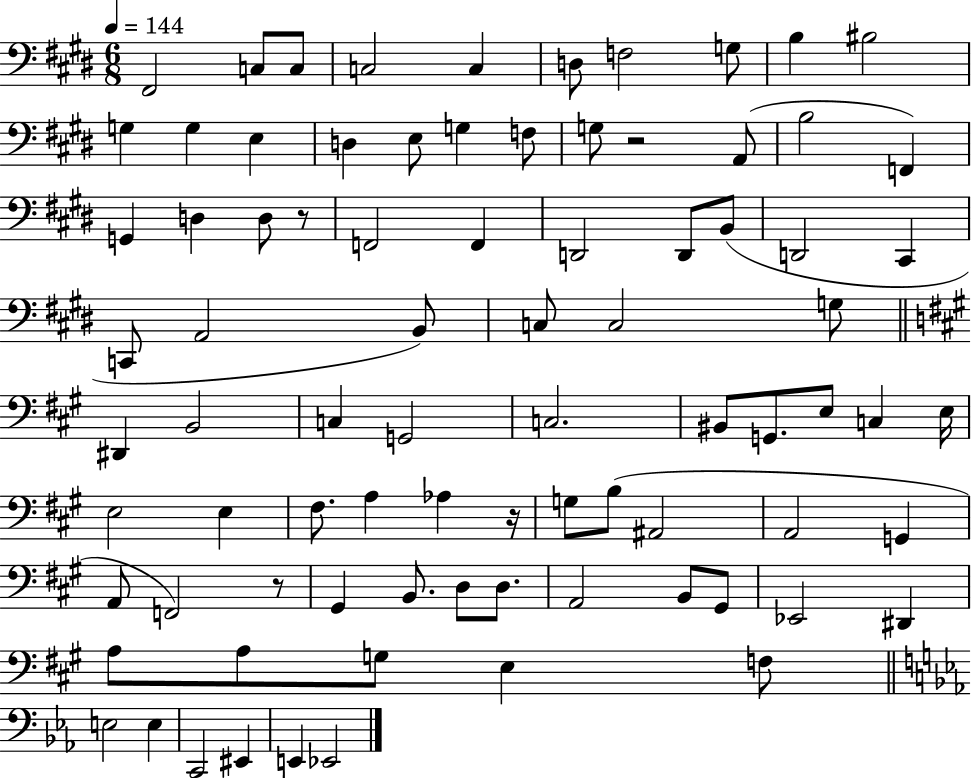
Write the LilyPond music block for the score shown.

{
  \clef bass
  \numericTimeSignature
  \time 6/8
  \key e \major
  \tempo 4 = 144
  fis,2 c8 c8 | c2 c4 | d8 f2 g8 | b4 bis2 | \break g4 g4 e4 | d4 e8 g4 f8 | g8 r2 a,8( | b2 f,4) | \break g,4 d4 d8 r8 | f,2 f,4 | d,2 d,8 b,8( | d,2 cis,4 | \break c,8 a,2 b,8) | c8 c2 g8 | \bar "||" \break \key a \major dis,4 b,2 | c4 g,2 | c2. | bis,8 g,8. e8 c4 e16 | \break e2 e4 | fis8. a4 aes4 r16 | g8 b8( ais,2 | a,2 g,4 | \break a,8 f,2) r8 | gis,4 b,8. d8 d8. | a,2 b,8 gis,8 | ees,2 dis,4 | \break a8 a8 g8 e4 f8 | \bar "||" \break \key ees \major e2 e4 | c,2 eis,4 | e,4 ees,2 | \bar "|."
}